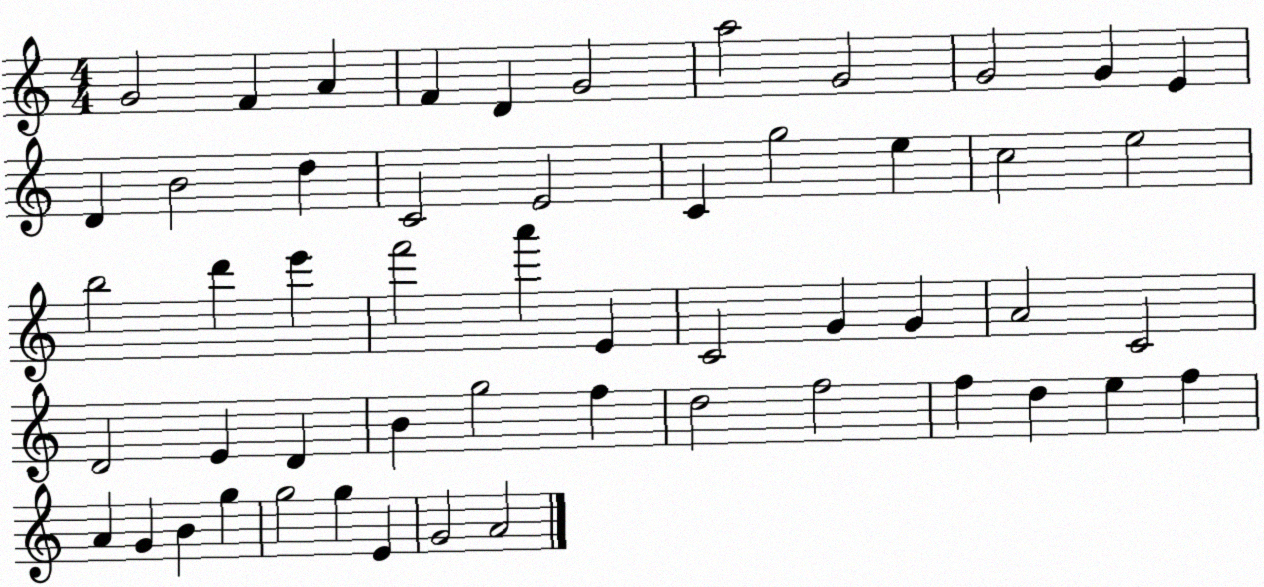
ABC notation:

X:1
T:
M:4/4
L:1/8
K:C
G4 F2 A2 | F2 D2 G4 | a4 G4 | G4 G2 E2 |
D2 B4 d2 | C4 E4 | C2 g4 e2 | c4 e4 |
b4 d'2 e'2 | f'4 a'2 E2 | C4 G2 G2 | A4 C4 |
D4 E2 D2 | B2 g4 f2 | d4 f4 | f2 d2 e2 f2 |
A2 G2 B2 g2 | g4 g2 E2 | G4 A4 |]